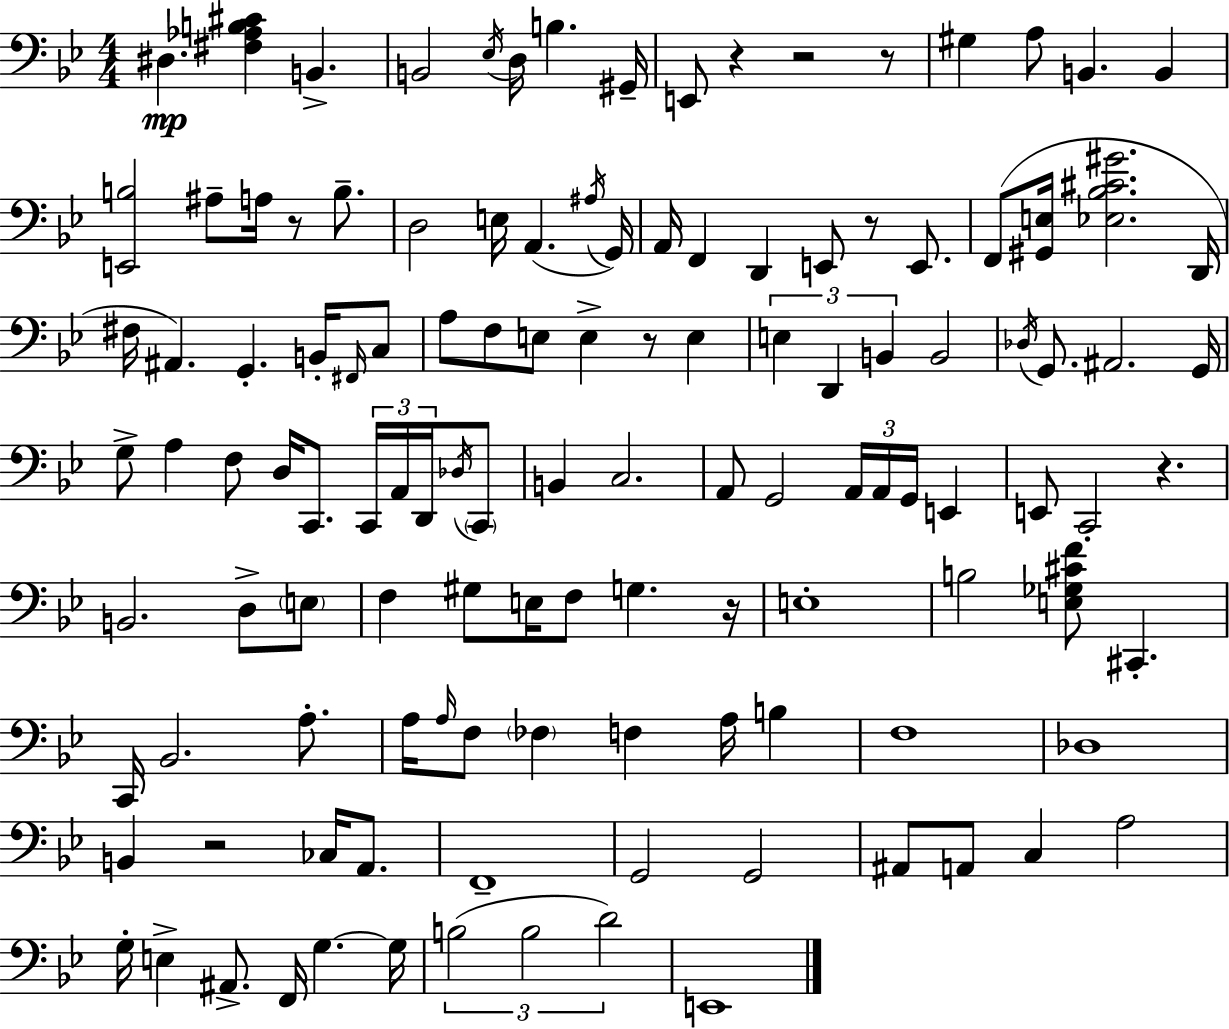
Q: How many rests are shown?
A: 9